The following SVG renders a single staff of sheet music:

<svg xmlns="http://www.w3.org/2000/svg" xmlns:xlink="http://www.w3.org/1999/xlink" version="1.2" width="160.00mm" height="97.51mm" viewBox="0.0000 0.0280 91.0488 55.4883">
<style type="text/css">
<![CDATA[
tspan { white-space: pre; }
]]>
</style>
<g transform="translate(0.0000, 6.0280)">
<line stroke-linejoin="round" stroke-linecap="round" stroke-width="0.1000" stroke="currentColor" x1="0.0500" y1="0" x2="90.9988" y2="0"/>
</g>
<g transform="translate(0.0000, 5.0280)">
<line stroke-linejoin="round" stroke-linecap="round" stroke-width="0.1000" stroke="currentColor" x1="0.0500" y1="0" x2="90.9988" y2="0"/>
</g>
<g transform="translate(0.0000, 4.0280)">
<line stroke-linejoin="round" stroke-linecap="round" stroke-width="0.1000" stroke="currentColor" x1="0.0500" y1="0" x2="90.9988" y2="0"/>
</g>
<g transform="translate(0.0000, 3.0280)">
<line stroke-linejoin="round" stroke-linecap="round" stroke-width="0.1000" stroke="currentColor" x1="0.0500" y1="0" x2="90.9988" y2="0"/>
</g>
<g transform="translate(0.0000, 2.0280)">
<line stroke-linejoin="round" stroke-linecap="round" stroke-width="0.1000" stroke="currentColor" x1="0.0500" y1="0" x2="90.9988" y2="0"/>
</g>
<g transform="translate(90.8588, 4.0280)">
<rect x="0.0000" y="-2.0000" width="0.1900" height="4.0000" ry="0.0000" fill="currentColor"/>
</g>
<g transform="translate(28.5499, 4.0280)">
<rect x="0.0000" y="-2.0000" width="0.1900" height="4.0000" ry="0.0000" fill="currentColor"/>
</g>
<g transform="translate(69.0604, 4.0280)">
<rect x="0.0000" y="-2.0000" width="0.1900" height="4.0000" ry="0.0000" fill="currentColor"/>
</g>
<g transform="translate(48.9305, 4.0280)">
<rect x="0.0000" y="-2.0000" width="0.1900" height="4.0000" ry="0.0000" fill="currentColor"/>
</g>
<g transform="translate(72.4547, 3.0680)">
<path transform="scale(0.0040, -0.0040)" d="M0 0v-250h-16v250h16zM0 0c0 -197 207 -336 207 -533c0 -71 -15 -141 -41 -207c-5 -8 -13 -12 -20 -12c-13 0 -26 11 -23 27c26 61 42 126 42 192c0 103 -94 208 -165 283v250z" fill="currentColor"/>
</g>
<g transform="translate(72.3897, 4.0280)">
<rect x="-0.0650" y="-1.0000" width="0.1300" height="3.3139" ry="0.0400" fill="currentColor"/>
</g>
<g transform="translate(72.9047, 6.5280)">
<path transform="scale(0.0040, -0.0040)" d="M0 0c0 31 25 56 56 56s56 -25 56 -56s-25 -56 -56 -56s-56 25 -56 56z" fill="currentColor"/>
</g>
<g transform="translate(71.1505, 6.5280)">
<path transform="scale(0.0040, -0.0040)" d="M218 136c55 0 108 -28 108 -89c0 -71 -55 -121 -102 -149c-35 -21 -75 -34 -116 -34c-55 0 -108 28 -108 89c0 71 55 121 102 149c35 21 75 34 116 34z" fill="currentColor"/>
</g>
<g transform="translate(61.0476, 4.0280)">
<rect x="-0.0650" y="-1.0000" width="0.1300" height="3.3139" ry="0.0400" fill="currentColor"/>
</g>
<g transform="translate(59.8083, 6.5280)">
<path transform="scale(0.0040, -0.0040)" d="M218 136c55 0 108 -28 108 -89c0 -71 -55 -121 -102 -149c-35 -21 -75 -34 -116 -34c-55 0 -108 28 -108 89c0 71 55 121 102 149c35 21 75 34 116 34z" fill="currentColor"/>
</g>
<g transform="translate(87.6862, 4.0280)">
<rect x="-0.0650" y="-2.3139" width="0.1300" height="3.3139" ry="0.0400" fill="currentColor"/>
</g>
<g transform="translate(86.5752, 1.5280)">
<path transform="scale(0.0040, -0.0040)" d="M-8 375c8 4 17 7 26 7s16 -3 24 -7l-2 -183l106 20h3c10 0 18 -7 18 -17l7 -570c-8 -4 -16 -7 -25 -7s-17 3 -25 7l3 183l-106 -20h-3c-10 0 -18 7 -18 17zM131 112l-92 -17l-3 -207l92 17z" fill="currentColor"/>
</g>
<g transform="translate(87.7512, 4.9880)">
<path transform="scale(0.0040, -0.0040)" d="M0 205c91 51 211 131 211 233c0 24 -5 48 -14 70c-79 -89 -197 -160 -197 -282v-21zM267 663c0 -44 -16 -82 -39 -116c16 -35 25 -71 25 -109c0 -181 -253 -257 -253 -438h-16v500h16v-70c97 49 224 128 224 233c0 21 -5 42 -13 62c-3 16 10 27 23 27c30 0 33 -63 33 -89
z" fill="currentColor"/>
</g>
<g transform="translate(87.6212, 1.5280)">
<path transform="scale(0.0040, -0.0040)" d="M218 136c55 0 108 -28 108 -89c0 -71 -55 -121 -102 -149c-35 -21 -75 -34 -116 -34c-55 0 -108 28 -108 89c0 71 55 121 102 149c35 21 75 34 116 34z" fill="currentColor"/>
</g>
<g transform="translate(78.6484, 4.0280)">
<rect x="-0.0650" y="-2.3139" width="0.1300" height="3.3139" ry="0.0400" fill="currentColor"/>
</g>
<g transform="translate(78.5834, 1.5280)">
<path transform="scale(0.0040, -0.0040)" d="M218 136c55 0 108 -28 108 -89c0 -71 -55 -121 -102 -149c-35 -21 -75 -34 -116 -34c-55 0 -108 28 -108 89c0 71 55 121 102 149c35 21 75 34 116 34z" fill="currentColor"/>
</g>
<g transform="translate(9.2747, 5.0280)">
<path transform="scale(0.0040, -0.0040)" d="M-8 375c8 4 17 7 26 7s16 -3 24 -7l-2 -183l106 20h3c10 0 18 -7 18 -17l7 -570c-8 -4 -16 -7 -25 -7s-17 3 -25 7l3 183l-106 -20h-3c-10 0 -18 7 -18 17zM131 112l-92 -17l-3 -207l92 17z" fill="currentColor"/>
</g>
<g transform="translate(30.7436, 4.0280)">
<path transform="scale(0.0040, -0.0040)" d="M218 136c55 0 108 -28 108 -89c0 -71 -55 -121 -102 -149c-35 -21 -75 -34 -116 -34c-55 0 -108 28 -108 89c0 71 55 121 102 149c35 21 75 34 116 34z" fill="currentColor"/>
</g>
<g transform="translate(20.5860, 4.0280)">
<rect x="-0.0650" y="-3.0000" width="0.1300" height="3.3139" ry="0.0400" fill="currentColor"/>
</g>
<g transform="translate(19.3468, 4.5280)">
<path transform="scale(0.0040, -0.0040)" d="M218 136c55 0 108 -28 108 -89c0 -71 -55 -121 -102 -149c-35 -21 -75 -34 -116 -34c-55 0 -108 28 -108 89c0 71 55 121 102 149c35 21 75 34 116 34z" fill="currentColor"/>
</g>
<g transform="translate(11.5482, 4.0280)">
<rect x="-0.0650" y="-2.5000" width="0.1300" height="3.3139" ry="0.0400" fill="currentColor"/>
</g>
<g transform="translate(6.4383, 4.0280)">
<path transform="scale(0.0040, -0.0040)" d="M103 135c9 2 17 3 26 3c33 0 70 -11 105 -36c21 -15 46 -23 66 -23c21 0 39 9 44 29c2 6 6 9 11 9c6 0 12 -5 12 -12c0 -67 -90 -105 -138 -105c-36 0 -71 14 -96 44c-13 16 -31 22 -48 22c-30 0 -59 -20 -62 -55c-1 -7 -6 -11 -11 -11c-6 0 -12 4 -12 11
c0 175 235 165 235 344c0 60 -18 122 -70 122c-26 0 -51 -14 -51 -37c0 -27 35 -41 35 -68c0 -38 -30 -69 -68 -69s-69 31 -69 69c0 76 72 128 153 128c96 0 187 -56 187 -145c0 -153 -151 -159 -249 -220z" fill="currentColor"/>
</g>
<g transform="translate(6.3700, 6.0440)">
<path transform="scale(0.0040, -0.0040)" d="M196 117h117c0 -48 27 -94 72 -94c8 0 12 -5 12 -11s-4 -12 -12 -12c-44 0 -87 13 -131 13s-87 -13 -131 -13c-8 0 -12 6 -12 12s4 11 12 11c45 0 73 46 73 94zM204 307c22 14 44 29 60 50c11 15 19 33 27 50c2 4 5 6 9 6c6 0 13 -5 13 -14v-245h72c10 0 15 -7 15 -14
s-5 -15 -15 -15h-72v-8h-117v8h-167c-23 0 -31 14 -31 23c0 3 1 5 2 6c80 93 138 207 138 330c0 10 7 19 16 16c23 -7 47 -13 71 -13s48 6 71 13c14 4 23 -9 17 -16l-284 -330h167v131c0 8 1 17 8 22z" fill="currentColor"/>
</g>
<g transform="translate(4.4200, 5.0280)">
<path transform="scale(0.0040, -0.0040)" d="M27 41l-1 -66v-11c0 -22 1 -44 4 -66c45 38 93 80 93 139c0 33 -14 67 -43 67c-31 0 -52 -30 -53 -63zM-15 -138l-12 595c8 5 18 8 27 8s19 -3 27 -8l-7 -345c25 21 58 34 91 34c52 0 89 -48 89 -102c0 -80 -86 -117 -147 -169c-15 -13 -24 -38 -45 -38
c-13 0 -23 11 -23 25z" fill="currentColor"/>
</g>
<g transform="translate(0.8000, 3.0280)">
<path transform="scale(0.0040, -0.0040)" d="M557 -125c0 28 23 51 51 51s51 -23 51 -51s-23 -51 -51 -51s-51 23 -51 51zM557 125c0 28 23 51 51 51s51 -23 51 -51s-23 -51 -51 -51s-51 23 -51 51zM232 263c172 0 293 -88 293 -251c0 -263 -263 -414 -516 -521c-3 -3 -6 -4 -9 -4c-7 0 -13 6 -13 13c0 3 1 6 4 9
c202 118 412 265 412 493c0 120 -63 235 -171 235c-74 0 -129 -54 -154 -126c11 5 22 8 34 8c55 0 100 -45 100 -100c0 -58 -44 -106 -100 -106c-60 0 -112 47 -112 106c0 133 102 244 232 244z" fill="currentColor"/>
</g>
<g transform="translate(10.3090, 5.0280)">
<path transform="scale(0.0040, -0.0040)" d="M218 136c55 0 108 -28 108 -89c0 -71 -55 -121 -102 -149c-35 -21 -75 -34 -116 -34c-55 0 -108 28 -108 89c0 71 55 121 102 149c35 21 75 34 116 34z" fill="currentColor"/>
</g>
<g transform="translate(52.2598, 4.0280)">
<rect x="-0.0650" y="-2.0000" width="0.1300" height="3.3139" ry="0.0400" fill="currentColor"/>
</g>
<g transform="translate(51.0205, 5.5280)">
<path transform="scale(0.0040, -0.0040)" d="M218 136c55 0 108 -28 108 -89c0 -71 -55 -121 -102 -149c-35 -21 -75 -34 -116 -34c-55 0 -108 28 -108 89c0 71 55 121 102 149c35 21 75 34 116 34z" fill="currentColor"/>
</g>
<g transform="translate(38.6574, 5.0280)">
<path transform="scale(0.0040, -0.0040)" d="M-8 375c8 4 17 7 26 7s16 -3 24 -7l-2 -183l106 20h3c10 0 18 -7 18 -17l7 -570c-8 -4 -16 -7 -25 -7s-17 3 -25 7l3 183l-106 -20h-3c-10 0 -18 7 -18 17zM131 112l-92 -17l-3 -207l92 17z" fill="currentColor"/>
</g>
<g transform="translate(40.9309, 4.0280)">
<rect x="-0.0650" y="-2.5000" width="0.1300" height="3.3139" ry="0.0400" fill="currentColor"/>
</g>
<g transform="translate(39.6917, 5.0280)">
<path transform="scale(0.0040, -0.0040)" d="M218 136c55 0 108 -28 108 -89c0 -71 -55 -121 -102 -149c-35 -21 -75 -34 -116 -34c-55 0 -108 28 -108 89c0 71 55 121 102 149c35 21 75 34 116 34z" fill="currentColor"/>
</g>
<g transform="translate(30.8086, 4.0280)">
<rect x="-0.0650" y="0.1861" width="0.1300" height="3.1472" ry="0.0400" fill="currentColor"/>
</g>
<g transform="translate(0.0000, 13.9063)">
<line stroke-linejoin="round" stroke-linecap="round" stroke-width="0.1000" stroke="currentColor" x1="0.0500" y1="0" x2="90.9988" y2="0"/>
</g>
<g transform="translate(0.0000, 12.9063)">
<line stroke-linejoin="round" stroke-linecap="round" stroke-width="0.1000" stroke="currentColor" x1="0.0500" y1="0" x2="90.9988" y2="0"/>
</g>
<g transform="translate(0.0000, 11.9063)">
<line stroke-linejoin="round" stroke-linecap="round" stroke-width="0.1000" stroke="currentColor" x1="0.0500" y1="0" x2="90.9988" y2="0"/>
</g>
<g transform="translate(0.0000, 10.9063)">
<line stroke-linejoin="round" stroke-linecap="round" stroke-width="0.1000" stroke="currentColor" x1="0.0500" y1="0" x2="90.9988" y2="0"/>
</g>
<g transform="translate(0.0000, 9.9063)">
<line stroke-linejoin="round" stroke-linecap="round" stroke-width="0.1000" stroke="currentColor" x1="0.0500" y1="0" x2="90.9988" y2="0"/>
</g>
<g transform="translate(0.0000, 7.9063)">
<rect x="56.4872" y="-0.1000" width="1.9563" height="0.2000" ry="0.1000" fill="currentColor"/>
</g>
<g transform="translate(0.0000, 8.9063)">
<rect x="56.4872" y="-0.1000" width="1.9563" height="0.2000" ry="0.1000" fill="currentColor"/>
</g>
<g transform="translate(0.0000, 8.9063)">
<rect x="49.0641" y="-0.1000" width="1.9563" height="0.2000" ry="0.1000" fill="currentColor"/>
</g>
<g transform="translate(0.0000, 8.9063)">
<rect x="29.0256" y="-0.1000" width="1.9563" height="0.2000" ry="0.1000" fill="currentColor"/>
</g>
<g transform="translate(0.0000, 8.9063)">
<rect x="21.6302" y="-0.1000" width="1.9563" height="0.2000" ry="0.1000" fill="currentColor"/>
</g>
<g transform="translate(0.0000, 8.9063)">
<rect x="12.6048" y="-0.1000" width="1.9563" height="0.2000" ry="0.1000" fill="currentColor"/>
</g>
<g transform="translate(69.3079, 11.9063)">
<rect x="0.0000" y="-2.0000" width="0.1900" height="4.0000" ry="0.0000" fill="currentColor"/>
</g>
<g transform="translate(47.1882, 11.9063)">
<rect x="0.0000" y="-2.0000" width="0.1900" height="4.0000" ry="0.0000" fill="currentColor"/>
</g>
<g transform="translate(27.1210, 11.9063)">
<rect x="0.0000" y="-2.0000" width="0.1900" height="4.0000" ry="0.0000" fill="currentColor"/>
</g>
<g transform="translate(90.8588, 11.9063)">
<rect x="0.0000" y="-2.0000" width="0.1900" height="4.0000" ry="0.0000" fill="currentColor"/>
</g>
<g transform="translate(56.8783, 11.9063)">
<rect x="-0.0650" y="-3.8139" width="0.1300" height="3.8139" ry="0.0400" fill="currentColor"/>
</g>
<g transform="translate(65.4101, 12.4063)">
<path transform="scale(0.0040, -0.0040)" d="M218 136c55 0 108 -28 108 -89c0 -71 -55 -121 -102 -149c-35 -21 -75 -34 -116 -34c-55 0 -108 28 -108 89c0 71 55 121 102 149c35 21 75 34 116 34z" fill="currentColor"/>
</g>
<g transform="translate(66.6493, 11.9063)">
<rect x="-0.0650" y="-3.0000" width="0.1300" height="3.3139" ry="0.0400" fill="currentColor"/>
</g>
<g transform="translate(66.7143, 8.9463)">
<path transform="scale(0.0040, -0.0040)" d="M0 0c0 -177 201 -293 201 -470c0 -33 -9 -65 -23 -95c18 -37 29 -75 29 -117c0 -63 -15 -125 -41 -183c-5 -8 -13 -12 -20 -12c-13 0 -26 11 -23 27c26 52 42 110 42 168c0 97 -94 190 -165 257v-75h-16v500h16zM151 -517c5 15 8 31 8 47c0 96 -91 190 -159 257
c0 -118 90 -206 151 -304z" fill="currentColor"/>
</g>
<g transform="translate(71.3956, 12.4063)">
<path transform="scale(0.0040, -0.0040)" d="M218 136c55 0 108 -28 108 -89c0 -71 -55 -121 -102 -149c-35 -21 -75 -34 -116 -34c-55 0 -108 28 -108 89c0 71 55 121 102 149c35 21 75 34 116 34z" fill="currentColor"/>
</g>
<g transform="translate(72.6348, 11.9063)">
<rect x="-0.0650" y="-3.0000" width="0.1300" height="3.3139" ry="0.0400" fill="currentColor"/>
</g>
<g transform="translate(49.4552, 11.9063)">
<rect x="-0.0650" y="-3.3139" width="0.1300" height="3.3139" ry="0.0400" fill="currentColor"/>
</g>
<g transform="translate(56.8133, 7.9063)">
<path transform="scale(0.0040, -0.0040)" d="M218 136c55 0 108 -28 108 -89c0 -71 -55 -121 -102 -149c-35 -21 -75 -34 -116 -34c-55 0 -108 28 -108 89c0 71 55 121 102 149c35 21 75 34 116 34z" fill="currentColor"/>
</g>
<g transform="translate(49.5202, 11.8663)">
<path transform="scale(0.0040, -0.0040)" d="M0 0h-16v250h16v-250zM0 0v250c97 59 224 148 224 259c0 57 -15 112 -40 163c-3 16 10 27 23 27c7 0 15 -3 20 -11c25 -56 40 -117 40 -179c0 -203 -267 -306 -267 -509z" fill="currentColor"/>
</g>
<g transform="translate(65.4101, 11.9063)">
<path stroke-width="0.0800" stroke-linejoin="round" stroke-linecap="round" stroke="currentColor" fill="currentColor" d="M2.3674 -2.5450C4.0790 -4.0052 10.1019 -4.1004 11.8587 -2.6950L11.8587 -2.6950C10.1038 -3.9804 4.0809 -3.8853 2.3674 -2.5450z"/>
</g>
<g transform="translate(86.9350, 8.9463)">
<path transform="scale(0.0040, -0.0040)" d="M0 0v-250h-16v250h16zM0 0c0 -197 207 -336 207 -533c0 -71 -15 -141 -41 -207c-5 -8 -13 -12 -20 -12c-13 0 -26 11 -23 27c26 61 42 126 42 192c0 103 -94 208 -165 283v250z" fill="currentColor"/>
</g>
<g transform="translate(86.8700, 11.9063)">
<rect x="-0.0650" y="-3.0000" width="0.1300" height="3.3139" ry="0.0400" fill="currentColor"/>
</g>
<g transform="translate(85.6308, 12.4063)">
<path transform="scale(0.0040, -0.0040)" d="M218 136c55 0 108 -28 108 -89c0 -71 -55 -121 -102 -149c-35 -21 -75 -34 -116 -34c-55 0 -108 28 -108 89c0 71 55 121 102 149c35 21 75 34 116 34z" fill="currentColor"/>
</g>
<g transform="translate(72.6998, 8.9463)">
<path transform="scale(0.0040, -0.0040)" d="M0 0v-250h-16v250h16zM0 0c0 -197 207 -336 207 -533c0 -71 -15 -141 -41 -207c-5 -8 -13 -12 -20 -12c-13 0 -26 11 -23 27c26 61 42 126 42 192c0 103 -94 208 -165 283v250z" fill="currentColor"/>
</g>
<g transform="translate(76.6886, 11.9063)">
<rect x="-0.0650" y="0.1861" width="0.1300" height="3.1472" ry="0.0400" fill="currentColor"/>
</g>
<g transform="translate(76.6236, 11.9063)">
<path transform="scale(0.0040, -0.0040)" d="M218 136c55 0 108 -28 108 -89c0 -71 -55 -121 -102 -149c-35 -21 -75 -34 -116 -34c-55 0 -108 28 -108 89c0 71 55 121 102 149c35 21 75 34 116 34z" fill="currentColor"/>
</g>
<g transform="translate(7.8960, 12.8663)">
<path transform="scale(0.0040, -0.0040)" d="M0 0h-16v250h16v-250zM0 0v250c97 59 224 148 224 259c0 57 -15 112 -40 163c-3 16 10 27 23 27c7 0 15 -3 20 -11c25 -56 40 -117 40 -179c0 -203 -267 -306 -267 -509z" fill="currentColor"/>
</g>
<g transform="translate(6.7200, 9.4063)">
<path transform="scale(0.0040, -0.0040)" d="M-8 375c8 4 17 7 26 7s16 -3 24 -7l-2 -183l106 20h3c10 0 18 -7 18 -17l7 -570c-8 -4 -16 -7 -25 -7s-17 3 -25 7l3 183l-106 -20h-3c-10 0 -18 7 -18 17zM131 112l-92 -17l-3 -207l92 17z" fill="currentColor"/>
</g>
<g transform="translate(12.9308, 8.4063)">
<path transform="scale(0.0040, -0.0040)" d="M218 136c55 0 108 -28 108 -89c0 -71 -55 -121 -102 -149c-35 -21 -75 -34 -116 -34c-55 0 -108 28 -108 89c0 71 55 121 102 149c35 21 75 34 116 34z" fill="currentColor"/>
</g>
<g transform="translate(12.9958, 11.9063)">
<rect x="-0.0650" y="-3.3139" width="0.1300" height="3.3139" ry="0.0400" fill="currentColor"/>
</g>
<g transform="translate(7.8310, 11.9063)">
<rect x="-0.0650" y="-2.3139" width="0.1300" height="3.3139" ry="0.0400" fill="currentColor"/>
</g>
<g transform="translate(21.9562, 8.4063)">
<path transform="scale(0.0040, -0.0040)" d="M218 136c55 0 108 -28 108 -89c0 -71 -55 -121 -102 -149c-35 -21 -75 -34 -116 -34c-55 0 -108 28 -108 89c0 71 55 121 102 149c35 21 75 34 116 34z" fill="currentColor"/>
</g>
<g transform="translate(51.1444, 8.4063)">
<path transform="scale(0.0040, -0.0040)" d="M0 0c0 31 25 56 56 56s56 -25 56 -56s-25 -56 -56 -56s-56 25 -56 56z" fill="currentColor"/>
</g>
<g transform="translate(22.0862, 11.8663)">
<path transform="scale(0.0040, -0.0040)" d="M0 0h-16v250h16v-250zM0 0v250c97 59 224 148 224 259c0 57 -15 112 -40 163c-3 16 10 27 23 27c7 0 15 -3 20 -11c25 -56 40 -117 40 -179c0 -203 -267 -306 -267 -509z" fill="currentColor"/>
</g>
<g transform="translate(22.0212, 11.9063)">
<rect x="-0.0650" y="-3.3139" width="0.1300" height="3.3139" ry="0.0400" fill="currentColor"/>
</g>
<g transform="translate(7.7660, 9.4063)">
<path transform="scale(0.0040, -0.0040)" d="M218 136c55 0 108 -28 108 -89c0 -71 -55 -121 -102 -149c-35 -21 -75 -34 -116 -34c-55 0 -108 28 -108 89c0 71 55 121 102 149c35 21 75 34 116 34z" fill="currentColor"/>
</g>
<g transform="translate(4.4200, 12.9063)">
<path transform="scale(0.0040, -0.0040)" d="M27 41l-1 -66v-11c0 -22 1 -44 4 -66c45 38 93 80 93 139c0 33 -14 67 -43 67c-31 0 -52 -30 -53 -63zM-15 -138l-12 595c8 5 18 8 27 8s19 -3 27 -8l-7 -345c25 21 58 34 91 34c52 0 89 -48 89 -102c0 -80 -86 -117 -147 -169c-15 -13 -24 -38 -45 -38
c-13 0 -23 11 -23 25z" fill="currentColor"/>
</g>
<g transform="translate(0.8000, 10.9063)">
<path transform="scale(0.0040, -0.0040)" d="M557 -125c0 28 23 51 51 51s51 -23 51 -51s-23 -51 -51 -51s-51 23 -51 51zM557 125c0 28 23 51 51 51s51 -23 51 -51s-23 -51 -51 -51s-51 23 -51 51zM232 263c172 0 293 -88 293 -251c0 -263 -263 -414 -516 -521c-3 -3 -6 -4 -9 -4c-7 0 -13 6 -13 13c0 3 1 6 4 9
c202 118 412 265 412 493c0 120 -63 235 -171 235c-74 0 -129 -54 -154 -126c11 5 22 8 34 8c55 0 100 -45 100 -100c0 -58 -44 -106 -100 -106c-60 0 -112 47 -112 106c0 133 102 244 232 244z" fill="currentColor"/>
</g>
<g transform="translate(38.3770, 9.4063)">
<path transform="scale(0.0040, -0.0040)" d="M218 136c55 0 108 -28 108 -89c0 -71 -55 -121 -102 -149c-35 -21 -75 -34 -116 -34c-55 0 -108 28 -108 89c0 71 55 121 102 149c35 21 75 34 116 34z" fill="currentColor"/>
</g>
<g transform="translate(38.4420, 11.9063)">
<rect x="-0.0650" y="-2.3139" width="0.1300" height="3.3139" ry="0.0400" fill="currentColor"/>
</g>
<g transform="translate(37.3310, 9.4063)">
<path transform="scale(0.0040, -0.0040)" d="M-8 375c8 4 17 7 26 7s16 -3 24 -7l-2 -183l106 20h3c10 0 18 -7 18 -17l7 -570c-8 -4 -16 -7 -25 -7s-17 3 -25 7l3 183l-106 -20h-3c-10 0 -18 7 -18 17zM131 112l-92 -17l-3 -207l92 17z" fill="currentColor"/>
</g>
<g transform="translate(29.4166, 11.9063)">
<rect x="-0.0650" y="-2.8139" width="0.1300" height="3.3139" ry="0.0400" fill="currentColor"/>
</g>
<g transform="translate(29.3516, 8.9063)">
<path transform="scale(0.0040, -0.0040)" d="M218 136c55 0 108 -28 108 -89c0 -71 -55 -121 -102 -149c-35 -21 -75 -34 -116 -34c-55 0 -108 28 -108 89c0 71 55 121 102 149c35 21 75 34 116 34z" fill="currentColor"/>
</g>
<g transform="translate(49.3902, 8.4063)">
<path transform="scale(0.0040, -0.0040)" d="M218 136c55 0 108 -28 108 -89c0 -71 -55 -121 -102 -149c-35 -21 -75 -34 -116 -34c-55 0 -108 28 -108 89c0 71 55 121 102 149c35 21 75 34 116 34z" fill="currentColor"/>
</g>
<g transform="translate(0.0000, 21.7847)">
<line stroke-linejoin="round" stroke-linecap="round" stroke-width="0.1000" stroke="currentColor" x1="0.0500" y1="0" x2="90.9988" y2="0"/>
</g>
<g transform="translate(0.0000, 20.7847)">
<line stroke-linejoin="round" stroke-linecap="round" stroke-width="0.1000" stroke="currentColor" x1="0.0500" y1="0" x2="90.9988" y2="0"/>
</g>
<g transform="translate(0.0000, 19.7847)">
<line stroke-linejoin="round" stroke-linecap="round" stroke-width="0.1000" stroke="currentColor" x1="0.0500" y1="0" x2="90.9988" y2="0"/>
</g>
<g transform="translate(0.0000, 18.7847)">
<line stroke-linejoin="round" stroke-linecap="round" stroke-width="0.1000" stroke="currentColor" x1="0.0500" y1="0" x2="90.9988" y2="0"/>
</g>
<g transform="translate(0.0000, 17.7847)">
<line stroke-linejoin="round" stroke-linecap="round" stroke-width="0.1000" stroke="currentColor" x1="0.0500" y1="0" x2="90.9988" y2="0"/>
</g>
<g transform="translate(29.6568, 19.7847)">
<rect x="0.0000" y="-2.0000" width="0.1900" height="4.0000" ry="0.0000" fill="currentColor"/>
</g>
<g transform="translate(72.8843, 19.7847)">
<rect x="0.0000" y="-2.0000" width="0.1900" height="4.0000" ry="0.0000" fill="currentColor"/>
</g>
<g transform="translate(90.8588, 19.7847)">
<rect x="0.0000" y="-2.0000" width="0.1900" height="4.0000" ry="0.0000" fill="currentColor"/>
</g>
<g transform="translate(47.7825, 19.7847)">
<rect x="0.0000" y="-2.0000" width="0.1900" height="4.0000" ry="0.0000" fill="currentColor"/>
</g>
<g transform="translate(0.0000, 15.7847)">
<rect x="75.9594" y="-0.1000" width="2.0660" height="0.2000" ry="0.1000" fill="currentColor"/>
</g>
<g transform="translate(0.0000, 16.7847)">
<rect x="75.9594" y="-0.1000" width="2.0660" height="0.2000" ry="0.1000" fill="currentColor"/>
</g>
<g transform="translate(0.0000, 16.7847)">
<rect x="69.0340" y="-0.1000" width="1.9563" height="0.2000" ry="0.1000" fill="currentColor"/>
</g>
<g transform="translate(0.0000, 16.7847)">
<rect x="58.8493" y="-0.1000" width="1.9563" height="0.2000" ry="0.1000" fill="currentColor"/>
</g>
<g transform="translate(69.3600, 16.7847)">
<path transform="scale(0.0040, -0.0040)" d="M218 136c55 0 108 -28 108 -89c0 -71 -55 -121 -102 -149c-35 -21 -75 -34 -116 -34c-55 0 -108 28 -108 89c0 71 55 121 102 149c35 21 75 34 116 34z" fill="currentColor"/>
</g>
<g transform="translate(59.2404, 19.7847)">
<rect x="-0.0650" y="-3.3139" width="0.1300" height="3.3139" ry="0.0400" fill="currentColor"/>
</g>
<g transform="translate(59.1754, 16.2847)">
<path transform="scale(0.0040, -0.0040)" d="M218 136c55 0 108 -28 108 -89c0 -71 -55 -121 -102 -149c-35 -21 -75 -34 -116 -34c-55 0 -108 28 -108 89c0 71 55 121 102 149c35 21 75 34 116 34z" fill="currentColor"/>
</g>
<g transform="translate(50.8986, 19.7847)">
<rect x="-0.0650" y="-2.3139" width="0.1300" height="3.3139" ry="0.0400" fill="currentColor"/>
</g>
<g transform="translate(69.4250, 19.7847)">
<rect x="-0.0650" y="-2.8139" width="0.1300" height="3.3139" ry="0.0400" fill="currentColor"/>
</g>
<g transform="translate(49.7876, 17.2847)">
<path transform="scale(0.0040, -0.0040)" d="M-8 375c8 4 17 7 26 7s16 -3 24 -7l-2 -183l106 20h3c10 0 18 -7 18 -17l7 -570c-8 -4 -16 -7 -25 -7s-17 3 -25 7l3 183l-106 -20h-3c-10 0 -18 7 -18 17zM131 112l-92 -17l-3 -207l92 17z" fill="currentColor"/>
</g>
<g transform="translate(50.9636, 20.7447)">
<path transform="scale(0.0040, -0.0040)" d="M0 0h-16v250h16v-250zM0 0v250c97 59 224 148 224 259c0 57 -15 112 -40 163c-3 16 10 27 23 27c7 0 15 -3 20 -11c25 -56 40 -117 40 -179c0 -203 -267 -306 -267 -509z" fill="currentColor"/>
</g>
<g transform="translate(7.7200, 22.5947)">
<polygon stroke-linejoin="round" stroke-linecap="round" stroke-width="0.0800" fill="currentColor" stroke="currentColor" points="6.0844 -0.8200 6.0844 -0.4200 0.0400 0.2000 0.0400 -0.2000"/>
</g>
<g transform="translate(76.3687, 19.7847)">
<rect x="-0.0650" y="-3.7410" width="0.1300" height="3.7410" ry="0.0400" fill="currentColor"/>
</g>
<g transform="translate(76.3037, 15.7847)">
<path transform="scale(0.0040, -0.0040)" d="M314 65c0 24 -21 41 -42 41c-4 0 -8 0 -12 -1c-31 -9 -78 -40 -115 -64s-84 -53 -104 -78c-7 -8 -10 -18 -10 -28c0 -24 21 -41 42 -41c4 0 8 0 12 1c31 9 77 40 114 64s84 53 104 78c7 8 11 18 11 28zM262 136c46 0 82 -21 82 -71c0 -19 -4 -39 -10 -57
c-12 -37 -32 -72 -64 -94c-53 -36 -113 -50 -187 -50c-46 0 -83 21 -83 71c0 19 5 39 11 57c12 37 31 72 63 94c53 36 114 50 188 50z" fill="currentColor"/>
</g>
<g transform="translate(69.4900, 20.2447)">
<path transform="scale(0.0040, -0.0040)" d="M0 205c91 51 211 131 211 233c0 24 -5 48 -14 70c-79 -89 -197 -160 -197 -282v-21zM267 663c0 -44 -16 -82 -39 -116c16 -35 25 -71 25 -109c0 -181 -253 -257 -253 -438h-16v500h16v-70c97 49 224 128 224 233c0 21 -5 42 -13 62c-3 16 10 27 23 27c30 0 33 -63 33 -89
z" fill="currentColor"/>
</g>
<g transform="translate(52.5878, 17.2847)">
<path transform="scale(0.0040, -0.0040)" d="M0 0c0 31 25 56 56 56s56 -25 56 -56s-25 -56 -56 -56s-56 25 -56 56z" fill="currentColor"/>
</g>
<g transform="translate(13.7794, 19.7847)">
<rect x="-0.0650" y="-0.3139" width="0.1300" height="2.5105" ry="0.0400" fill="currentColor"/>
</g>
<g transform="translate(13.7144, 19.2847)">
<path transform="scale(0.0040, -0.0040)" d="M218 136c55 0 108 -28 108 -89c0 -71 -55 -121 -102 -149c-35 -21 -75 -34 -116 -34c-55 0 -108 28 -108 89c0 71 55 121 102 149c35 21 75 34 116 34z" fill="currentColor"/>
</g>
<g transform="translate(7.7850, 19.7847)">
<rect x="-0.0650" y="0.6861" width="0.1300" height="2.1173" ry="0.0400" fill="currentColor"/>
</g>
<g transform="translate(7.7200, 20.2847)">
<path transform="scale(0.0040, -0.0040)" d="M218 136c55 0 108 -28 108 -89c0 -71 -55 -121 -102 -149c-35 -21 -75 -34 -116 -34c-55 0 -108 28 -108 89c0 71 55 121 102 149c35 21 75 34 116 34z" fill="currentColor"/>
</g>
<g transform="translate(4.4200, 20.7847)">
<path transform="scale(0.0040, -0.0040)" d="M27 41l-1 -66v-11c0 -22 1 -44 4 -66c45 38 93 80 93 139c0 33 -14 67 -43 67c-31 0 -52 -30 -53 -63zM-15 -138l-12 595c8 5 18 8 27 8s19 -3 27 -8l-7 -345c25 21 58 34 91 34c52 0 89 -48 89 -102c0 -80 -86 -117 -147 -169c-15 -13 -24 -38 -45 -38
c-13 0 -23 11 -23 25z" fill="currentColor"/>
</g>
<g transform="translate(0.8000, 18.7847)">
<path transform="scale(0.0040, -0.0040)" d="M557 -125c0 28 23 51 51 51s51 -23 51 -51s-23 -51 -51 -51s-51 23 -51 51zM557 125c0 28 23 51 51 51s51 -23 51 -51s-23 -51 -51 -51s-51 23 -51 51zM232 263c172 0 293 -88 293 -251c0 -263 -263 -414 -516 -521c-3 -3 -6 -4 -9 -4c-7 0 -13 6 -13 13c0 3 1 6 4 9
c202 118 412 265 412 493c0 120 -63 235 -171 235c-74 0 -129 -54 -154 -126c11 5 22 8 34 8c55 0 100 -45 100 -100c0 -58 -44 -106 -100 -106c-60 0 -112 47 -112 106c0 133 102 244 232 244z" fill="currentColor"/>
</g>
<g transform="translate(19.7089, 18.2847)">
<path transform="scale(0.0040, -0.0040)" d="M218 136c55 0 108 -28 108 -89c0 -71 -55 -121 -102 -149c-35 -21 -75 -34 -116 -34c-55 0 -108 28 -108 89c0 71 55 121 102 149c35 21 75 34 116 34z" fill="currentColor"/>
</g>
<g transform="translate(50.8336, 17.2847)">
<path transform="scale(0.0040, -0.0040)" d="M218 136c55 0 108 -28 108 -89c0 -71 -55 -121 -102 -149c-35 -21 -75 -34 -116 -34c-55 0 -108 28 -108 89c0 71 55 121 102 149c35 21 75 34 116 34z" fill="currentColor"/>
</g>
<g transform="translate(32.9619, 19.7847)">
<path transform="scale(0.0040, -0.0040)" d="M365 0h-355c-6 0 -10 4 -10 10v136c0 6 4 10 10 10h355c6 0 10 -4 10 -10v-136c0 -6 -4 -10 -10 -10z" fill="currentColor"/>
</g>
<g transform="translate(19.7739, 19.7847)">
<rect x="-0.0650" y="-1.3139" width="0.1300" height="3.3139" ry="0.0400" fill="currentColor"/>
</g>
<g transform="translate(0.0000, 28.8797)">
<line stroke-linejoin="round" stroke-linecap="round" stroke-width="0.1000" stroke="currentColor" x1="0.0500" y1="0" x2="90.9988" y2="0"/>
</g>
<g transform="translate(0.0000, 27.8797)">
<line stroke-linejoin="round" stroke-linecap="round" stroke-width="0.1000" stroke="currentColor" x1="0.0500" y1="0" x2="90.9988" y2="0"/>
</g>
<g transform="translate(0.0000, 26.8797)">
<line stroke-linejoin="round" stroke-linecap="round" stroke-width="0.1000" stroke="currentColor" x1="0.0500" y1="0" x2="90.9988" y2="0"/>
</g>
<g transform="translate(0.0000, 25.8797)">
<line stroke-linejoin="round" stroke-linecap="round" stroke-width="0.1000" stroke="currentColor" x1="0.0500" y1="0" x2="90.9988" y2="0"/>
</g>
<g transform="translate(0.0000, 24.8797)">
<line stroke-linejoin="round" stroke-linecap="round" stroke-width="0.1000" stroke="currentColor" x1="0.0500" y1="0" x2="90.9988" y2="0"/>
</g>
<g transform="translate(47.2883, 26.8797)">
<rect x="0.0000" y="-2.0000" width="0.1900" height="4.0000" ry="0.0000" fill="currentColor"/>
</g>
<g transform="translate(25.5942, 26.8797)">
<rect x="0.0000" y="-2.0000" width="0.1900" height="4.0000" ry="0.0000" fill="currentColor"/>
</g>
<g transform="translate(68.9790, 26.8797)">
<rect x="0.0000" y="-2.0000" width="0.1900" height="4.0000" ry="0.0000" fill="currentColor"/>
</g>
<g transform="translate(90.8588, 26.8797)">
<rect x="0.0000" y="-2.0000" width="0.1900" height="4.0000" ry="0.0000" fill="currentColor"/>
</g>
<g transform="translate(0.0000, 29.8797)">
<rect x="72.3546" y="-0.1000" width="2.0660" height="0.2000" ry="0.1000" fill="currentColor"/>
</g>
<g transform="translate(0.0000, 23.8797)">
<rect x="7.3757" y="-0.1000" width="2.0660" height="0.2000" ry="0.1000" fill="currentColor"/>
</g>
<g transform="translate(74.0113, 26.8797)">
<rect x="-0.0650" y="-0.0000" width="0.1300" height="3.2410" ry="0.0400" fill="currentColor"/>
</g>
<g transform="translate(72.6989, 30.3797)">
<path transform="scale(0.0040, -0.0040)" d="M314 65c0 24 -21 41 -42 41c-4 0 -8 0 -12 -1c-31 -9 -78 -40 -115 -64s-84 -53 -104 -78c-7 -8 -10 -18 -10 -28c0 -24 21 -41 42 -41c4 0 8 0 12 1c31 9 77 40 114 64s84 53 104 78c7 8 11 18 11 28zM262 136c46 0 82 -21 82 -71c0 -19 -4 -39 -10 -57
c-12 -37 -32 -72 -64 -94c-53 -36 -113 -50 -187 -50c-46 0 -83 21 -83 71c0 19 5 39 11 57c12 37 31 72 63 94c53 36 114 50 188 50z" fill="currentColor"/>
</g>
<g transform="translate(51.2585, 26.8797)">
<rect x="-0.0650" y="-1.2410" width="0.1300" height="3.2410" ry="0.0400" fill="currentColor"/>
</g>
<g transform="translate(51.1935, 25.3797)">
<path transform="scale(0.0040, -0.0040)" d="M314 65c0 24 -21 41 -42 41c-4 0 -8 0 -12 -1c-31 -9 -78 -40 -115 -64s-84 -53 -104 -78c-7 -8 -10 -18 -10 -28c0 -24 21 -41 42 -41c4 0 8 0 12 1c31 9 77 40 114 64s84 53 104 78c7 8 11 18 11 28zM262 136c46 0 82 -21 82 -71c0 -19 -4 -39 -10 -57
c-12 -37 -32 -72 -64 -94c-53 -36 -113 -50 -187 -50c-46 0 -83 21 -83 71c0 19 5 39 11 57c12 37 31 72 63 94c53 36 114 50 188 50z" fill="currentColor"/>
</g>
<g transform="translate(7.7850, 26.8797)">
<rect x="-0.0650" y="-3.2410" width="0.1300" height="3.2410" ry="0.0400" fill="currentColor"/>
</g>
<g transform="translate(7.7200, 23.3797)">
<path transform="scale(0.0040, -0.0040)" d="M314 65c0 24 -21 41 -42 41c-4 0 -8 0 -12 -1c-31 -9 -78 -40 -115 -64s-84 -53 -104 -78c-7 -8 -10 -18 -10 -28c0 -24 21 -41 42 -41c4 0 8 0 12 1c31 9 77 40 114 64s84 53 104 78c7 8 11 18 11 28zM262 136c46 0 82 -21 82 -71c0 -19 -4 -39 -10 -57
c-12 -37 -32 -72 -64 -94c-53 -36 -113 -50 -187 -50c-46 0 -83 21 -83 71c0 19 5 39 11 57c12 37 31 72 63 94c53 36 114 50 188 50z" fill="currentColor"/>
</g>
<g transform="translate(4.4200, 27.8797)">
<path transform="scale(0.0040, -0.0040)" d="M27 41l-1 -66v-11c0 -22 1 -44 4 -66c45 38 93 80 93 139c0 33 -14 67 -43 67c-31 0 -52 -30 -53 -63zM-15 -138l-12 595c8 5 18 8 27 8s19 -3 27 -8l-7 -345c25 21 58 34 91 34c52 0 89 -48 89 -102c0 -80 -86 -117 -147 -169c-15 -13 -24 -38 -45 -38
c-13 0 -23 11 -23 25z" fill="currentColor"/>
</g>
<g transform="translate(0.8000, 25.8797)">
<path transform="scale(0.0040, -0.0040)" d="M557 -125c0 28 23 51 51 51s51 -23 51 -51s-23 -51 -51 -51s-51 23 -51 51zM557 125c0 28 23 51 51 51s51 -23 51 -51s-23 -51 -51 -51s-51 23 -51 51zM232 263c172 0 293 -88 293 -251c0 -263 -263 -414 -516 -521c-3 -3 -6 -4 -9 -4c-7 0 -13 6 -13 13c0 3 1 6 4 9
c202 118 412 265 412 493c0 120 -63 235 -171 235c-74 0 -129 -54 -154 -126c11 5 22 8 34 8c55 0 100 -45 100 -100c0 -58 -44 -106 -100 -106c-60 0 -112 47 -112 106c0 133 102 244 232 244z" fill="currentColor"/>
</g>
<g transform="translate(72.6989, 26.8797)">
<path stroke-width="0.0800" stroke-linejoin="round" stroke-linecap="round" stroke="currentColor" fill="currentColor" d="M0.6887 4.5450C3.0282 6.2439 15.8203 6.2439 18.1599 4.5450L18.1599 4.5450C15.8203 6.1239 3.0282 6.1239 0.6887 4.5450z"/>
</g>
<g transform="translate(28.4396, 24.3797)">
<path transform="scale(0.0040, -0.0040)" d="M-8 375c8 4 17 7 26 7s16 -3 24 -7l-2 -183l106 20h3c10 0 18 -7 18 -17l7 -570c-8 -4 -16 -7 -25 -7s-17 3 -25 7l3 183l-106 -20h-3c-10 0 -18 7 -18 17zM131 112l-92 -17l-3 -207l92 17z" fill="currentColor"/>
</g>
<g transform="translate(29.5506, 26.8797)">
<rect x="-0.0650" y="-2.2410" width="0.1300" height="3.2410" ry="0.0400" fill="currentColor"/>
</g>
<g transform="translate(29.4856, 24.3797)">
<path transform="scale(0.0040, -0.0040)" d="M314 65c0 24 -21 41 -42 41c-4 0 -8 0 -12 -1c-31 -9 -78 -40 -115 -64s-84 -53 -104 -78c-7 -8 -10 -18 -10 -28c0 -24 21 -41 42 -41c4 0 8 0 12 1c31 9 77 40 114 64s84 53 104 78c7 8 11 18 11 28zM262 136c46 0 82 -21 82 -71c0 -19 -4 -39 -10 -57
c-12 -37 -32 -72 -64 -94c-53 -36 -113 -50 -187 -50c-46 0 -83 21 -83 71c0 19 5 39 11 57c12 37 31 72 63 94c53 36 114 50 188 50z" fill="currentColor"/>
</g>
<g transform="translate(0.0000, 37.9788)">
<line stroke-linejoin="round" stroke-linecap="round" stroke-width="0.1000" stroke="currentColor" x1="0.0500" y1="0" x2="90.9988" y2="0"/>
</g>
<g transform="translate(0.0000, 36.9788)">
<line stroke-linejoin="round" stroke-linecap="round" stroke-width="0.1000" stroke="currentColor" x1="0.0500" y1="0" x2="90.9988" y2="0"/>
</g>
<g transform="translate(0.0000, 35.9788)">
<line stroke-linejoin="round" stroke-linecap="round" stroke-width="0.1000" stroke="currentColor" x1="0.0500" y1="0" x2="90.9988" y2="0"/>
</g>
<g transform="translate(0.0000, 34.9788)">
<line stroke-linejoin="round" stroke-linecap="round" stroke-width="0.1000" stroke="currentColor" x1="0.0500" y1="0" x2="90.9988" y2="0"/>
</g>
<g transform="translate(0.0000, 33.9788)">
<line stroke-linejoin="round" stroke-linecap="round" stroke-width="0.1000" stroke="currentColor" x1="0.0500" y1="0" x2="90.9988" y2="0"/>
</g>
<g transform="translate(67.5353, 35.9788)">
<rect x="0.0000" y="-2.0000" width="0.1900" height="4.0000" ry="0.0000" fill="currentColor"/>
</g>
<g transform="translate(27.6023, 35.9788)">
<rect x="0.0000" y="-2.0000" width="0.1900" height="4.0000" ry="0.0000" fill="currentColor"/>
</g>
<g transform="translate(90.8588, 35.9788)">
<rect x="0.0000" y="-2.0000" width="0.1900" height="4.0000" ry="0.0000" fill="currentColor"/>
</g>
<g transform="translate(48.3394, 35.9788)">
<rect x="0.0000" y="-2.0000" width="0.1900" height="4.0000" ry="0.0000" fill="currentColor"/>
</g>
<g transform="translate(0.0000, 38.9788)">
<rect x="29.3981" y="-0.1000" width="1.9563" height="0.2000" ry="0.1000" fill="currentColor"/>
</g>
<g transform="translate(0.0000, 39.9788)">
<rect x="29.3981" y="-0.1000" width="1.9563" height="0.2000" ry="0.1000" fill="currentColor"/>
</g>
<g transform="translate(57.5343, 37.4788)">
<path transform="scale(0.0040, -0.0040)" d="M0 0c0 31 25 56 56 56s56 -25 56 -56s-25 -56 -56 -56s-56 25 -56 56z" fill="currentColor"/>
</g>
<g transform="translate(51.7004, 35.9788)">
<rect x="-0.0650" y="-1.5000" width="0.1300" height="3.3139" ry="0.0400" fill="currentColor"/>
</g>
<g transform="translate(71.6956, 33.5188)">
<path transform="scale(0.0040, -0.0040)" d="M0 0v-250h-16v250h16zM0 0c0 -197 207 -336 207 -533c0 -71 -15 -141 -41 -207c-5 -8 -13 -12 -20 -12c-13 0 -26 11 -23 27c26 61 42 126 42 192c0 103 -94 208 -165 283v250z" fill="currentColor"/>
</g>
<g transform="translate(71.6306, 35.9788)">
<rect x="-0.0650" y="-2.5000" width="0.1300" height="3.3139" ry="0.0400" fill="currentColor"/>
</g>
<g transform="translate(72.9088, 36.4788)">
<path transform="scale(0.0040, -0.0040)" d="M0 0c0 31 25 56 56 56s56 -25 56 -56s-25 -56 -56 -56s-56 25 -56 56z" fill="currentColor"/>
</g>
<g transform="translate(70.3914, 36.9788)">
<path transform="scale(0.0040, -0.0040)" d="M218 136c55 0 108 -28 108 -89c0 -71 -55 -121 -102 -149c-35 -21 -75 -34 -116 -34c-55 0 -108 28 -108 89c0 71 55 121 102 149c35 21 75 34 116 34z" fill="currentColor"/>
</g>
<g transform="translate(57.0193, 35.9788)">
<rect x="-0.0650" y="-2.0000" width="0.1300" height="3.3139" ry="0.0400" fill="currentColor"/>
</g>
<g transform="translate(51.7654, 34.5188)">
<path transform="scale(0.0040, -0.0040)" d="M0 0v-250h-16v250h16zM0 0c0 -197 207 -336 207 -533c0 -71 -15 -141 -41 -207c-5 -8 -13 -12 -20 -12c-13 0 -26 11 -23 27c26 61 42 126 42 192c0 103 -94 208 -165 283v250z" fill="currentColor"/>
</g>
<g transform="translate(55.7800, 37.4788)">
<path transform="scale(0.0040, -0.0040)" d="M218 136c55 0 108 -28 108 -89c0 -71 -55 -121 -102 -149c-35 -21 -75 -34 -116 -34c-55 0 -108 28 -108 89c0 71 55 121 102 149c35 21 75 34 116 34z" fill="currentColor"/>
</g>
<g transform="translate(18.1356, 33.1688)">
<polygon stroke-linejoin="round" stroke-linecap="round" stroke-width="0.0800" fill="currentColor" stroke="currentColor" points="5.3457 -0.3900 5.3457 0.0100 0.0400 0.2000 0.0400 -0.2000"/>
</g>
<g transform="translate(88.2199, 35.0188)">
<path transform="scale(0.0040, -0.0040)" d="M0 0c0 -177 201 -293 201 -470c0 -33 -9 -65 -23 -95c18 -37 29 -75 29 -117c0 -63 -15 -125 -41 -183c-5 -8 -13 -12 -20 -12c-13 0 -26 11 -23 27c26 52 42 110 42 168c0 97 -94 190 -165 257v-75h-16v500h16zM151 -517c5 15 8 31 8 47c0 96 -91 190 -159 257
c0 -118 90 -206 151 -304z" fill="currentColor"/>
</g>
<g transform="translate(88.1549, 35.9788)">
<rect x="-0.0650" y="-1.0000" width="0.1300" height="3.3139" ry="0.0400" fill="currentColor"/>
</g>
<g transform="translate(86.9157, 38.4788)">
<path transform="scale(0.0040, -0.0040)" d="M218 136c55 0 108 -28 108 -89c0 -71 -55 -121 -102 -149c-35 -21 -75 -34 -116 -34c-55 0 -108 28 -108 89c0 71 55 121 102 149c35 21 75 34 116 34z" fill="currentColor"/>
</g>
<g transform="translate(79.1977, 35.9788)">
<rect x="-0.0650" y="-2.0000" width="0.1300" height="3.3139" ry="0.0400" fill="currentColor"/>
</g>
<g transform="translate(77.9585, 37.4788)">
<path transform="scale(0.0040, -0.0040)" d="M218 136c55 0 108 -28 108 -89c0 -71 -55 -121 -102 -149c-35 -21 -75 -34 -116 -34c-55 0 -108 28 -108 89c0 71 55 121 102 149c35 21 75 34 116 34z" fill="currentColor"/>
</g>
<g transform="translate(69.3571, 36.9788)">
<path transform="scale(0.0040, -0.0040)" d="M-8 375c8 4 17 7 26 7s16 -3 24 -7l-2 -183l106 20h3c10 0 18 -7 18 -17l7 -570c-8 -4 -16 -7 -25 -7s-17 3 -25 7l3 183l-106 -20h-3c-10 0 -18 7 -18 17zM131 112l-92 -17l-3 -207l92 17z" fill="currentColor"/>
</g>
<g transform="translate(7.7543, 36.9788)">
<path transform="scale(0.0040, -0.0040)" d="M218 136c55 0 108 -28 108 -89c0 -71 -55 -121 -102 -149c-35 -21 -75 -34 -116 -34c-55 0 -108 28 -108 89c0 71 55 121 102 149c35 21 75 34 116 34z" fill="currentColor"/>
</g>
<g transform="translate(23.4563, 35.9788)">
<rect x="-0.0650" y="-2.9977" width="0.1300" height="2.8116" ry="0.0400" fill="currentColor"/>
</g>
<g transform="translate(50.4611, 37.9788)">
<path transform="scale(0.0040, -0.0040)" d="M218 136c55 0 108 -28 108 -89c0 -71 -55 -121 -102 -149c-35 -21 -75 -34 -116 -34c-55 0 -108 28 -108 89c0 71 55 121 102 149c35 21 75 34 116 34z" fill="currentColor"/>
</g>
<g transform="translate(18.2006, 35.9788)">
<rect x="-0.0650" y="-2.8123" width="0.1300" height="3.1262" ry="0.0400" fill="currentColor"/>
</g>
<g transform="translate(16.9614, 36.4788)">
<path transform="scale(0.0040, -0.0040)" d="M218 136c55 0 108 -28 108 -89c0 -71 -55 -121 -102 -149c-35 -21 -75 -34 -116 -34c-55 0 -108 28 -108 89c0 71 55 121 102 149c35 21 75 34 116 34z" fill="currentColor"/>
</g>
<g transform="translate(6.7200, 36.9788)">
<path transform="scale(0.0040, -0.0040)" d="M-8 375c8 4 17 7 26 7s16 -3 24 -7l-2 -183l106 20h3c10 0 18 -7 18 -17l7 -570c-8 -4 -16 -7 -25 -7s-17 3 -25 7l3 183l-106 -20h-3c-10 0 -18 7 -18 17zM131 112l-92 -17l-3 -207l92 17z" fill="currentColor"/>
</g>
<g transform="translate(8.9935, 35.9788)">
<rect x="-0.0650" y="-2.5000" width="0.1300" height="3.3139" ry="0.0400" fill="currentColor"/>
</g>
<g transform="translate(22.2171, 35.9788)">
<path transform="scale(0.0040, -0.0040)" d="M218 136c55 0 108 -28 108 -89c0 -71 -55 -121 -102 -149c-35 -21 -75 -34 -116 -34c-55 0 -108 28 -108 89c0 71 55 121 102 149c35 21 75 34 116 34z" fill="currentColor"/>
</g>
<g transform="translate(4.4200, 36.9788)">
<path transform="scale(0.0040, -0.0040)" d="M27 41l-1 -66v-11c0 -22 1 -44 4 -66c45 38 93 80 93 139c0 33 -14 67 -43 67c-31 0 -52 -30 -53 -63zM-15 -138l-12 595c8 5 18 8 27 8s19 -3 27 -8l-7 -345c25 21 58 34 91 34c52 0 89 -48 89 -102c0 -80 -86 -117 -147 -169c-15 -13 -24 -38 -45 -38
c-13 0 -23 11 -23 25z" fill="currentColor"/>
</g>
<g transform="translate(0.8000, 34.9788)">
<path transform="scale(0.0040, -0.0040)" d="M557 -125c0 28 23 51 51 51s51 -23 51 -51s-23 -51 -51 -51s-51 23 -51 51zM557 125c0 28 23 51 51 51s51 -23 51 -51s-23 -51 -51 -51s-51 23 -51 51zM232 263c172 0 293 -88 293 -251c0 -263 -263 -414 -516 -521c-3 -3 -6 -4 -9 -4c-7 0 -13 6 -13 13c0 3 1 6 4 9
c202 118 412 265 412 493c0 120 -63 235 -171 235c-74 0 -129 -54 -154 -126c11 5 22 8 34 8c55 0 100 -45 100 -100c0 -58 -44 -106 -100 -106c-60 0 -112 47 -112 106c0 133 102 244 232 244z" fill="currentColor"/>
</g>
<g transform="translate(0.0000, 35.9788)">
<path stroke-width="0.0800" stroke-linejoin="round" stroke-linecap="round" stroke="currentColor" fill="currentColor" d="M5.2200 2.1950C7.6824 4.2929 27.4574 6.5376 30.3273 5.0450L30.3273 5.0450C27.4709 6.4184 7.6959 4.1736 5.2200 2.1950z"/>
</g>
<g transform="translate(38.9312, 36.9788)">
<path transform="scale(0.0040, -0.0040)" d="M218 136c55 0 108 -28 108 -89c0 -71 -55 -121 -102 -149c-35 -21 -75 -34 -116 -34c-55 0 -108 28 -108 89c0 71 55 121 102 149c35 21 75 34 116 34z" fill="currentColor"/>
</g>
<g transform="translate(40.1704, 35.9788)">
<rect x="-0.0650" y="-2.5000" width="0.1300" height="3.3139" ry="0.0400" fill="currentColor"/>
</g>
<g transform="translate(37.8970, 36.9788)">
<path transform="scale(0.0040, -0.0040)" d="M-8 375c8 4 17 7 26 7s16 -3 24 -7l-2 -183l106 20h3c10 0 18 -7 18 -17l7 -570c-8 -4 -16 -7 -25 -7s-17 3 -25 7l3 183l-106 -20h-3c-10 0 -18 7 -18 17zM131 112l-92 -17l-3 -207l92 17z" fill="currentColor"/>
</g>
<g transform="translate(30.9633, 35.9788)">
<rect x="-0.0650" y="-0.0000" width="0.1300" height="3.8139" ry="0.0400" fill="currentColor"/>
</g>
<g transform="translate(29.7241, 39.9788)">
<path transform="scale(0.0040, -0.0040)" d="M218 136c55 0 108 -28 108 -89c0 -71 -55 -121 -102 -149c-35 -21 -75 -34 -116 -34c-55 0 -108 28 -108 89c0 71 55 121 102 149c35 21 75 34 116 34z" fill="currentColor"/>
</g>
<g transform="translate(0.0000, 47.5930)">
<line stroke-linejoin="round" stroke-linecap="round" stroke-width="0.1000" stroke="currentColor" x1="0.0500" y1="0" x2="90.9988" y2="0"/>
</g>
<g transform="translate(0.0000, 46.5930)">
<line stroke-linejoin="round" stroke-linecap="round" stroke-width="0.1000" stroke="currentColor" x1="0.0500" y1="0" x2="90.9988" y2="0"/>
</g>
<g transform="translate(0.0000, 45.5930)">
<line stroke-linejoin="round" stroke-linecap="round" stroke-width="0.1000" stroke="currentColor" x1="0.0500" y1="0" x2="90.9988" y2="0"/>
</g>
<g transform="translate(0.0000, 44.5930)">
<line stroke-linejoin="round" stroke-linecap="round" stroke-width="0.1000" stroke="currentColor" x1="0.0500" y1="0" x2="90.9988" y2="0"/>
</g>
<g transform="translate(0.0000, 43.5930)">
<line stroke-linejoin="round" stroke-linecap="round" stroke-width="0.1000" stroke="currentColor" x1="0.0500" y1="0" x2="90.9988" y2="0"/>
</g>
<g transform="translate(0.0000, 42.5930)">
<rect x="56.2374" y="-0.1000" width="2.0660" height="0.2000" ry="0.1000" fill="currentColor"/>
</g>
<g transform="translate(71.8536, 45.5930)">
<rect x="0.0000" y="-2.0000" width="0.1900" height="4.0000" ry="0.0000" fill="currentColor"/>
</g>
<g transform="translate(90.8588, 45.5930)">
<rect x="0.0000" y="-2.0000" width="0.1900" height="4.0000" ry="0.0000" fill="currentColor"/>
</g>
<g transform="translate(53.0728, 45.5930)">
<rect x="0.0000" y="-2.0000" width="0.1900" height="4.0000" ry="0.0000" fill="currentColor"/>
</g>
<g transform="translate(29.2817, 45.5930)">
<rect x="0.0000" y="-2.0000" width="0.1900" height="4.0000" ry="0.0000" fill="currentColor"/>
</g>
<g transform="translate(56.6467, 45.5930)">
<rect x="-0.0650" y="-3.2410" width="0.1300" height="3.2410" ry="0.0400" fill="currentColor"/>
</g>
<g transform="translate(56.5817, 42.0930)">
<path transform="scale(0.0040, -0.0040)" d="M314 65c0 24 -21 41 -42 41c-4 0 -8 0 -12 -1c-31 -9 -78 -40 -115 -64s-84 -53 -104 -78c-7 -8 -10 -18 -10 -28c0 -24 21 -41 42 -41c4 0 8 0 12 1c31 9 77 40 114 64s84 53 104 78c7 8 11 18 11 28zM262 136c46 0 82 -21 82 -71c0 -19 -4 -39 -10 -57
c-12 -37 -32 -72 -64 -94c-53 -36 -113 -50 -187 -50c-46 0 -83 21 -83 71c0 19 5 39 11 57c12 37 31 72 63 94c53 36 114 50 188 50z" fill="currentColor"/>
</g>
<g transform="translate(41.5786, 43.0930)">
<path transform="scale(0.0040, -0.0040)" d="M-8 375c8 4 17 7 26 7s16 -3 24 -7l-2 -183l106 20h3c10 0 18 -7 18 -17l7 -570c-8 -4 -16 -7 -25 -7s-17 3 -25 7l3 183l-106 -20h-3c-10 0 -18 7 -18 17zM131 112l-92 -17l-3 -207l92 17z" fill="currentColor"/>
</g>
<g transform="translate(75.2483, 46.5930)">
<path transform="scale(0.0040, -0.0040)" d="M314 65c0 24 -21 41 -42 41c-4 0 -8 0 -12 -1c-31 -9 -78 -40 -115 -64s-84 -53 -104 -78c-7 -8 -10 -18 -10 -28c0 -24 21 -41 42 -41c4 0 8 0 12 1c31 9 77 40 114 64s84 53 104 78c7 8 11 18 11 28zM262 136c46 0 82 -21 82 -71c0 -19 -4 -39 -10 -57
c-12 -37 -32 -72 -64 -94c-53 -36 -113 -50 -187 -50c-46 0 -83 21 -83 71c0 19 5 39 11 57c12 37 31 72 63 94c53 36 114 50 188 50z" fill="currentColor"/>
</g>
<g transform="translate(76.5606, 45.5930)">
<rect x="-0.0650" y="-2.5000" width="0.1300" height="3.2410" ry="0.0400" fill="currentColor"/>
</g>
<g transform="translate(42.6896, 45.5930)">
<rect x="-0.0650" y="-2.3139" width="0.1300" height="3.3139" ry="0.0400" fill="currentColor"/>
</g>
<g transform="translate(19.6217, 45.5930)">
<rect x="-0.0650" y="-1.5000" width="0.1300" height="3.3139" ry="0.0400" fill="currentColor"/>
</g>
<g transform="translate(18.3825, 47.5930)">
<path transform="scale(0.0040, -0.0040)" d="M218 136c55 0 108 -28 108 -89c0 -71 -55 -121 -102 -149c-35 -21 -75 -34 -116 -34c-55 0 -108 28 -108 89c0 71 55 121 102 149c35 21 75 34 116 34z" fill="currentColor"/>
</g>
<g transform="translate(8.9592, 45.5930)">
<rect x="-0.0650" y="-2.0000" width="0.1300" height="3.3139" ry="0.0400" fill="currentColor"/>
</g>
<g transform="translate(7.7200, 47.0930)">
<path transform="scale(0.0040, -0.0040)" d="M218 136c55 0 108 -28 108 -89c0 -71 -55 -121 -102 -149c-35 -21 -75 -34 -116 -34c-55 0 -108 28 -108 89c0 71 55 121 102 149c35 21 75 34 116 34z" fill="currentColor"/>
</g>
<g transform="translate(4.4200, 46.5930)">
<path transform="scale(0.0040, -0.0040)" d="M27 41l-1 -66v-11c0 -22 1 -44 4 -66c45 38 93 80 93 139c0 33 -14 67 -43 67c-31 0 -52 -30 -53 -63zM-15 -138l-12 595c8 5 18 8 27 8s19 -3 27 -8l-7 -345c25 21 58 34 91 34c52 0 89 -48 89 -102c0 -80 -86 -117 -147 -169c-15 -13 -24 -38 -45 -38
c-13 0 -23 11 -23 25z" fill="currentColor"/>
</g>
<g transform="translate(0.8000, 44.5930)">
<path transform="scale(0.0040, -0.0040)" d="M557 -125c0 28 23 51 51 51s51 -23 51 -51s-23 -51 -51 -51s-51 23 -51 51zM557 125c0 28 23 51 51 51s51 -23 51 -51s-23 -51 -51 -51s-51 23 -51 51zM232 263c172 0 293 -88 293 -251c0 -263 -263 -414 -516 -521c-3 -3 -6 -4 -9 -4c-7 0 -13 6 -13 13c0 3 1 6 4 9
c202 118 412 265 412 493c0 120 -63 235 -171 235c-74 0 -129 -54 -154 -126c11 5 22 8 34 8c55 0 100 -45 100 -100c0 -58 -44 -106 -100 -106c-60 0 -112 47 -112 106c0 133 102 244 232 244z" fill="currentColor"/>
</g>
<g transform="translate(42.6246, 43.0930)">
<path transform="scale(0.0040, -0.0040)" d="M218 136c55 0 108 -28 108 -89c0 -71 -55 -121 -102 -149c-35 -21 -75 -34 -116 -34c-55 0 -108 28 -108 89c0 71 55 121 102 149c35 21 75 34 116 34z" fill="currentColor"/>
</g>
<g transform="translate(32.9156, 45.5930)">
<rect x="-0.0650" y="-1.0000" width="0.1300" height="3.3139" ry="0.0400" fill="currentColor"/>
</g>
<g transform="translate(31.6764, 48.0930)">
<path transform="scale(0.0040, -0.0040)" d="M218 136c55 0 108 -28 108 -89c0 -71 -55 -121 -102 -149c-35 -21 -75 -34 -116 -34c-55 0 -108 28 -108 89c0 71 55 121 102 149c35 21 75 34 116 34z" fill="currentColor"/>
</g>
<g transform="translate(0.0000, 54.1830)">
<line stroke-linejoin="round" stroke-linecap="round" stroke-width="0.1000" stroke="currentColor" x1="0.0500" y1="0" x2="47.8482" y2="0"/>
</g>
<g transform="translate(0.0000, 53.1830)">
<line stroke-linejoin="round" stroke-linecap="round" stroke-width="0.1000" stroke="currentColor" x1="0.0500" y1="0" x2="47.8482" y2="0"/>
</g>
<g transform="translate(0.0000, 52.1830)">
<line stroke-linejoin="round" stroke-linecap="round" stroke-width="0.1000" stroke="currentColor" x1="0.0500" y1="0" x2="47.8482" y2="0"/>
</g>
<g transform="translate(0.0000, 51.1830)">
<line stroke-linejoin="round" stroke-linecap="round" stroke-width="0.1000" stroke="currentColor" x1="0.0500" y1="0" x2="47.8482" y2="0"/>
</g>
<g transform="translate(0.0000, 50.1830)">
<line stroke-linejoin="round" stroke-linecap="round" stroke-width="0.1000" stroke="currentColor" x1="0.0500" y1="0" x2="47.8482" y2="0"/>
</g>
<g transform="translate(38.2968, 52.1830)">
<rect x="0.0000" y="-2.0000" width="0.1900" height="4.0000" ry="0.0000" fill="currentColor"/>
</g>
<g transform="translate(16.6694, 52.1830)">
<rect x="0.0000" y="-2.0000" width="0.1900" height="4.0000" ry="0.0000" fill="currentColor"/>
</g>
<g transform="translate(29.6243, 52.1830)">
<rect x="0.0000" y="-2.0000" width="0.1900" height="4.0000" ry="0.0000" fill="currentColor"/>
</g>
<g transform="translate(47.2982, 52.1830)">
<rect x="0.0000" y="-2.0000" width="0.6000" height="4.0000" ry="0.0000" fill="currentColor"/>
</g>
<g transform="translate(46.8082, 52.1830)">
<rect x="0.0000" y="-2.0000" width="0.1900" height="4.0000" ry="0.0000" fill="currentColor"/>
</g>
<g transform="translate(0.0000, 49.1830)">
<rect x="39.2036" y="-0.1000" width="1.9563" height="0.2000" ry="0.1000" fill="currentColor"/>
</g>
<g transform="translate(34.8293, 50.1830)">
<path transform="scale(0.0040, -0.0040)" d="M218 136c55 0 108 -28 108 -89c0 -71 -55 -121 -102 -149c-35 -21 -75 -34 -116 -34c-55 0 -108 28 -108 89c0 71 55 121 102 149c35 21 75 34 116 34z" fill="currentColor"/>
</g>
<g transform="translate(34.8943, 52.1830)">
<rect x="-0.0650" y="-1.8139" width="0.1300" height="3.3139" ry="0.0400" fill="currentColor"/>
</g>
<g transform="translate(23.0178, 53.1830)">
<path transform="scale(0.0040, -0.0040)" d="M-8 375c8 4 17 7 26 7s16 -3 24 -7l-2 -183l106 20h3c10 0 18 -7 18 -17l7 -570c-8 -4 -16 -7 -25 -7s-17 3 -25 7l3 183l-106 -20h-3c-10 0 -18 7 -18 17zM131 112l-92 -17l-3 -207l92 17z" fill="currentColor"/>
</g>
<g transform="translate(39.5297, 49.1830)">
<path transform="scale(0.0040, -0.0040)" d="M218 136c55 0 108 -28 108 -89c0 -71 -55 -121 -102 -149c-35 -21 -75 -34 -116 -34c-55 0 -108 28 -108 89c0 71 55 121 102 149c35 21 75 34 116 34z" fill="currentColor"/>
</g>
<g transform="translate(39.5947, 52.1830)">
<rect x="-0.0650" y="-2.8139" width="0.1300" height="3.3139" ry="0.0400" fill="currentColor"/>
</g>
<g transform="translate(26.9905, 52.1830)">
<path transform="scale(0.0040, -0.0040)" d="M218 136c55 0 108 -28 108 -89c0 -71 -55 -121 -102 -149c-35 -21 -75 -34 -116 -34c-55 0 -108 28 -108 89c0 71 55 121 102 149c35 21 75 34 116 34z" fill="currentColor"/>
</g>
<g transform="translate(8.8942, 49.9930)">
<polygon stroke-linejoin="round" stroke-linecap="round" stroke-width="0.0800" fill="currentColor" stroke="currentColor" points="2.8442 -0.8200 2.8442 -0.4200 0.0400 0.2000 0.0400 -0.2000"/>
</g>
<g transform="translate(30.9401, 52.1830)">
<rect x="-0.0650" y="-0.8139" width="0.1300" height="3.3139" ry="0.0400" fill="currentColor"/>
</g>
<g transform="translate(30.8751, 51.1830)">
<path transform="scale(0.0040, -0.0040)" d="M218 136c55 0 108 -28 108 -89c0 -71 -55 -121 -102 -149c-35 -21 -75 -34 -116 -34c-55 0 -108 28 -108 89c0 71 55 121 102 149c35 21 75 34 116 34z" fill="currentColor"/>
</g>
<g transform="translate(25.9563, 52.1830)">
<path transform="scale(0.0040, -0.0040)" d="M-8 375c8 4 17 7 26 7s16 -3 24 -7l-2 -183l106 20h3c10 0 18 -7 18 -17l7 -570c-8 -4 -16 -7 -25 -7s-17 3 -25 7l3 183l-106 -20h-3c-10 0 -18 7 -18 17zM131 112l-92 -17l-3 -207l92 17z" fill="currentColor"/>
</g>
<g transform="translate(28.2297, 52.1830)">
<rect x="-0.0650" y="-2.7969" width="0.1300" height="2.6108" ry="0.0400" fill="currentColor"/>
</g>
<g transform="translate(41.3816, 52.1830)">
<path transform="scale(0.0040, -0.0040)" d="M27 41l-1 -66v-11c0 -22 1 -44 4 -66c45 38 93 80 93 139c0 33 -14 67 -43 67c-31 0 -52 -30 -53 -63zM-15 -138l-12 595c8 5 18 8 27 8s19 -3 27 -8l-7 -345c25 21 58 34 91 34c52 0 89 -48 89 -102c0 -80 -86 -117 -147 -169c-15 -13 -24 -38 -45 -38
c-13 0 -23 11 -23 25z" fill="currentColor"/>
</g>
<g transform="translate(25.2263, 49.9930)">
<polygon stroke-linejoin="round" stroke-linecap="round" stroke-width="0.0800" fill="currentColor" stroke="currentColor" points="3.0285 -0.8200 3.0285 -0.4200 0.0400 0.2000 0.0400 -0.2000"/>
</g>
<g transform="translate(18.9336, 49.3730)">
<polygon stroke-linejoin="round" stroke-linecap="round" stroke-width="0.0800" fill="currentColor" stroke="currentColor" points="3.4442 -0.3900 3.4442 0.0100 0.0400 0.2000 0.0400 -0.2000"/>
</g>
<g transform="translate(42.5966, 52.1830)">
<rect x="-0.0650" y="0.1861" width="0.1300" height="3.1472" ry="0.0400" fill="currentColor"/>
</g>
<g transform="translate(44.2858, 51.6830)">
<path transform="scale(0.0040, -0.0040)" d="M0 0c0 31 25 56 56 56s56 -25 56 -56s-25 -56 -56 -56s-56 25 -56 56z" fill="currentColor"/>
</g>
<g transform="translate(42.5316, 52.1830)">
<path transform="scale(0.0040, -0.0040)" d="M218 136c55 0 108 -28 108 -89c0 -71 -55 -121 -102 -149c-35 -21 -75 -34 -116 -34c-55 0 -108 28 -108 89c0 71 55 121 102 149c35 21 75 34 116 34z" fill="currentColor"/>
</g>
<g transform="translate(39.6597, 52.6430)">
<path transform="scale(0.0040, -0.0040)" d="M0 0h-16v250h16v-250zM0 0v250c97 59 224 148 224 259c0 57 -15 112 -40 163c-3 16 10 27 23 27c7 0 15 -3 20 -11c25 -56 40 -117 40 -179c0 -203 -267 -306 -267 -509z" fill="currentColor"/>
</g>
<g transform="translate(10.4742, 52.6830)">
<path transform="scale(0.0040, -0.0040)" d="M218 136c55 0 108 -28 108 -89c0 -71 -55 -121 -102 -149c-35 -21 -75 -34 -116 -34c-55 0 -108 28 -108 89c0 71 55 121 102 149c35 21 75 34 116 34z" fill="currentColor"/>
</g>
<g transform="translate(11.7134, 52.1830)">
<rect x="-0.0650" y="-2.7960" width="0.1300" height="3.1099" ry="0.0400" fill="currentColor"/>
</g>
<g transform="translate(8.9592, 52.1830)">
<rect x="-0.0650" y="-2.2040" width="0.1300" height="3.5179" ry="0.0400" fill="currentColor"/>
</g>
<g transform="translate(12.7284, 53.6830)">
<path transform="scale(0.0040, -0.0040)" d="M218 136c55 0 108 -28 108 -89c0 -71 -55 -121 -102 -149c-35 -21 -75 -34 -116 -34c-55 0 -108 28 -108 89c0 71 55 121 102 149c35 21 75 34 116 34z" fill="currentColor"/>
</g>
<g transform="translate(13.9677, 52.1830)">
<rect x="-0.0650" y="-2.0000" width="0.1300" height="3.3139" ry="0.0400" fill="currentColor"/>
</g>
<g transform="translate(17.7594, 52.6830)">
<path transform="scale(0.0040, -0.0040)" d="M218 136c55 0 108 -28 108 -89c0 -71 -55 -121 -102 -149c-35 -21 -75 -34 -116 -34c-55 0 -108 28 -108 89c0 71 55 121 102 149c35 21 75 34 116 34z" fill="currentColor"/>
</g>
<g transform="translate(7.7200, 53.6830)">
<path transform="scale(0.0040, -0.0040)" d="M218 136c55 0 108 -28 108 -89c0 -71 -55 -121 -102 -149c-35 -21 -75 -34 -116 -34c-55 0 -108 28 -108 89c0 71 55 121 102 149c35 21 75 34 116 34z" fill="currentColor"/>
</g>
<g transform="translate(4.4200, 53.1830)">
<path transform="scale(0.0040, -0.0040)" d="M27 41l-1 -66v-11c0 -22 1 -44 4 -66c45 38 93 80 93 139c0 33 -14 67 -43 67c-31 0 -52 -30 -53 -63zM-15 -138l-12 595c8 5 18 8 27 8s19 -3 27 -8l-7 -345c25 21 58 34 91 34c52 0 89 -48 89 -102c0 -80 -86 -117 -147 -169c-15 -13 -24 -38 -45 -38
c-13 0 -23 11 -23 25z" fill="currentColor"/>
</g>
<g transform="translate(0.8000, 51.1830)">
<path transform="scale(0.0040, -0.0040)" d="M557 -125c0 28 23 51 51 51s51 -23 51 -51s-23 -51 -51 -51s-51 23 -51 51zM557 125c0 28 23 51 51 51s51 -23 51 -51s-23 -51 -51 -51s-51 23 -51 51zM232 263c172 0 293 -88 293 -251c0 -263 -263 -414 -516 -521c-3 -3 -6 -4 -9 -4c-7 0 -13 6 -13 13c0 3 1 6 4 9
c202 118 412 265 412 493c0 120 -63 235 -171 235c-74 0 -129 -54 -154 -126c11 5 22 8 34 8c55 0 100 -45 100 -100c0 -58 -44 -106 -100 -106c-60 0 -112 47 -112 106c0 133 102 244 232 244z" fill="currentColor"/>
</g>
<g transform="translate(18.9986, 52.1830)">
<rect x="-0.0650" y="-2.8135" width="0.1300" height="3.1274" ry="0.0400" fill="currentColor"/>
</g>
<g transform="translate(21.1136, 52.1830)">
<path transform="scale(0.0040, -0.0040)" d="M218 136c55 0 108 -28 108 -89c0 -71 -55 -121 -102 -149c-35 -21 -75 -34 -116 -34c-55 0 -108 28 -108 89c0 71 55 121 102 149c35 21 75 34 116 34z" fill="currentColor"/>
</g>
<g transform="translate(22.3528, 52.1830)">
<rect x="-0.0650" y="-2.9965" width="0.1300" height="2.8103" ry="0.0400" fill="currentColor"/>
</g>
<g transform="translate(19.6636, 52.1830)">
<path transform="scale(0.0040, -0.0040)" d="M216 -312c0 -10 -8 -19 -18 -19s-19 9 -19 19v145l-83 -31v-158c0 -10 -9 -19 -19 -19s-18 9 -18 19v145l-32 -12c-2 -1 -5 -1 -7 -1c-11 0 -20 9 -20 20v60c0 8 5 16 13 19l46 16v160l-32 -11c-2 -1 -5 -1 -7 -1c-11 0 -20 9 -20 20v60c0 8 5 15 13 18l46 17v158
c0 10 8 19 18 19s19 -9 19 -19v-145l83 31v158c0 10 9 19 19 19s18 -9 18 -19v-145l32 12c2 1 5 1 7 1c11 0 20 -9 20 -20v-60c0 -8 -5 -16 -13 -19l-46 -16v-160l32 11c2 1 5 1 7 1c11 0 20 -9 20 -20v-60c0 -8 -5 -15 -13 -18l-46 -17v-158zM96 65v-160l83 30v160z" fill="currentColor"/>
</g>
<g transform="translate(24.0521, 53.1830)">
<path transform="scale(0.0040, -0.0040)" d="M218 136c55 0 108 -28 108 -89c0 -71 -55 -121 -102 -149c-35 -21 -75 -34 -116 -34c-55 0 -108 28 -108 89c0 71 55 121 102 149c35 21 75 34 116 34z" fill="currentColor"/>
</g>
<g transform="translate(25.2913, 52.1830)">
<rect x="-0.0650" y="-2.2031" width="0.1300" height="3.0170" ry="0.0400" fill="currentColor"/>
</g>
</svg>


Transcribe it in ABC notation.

X:1
T:
M:2/4
L:1/8
K:F clef=bass
=B,,2 C,2 | D,2 =B,,2 | A,,2 F,,2 | F,,3/2 B,2 =B,/2 |
=B, D2 D | C2 =B,2 | D3/2 E2 (C,/2 | C, D,2) C, |
C, E, G,2 | z4 | =B,3/2 D2 C/2 | E4 |
D4 | =B,4 | G,4 | (D,,4 |
=B,,2 C, D, | C,,2) =B,,2 | G,, A,,3 | =B,,3/2 A,,2 F,,/2 |
A,,2 G,,2 | F,,2 =B,2 | D4 | B,,4 |
A,, C, A,,2 | C, ^D, =B,, =D, | F,2 A,2 | C _D,3 |]